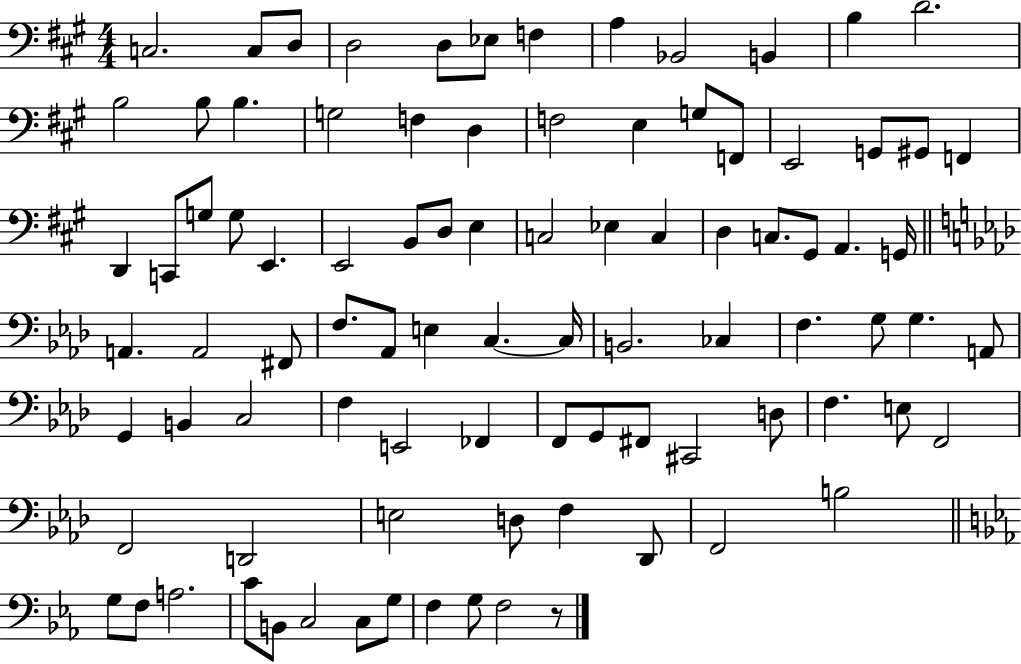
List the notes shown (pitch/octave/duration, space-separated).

C3/h. C3/e D3/e D3/h D3/e Eb3/e F3/q A3/q Bb2/h B2/q B3/q D4/h. B3/h B3/e B3/q. G3/h F3/q D3/q F3/h E3/q G3/e F2/e E2/h G2/e G#2/e F2/q D2/q C2/e G3/e G3/e E2/q. E2/h B2/e D3/e E3/q C3/h Eb3/q C3/q D3/q C3/e. G#2/e A2/q. G2/s A2/q. A2/h F#2/e F3/e. Ab2/e E3/q C3/q. C3/s B2/h. Cb3/q F3/q. G3/e G3/q. A2/e G2/q B2/q C3/h F3/q E2/h Fb2/q F2/e G2/e F#2/e C#2/h D3/e F3/q. E3/e F2/h F2/h D2/h E3/h D3/e F3/q Db2/e F2/h B3/h G3/e F3/e A3/h. C4/e B2/e C3/h C3/e G3/e F3/q G3/e F3/h R/e